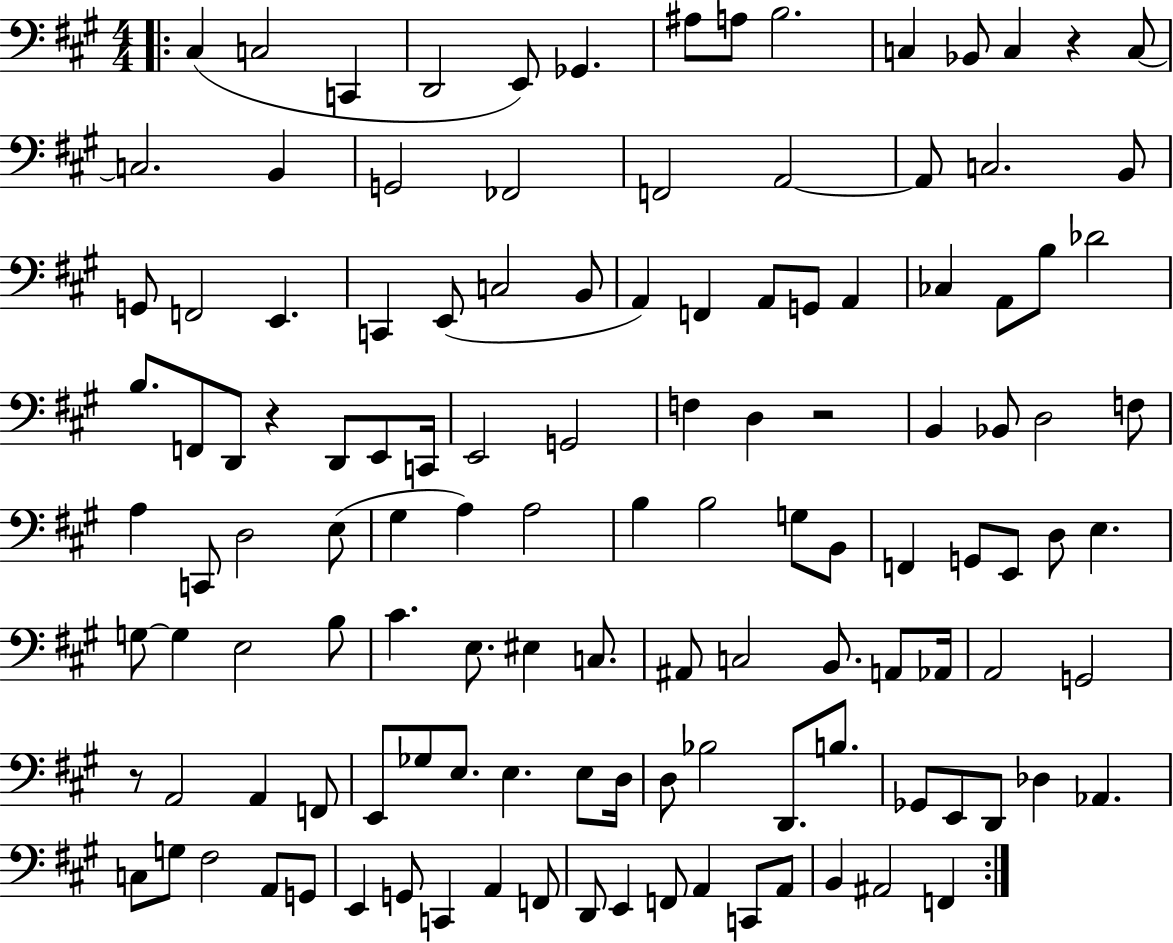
X:1
T:
M:4/4
L:1/8
K:A clef=bass
|: (C,2 =C,4 =C,,2 | D,,4 E,,) _G,,3 | ^A, =A, B,6 | =C,2 _B,, =C,2 z2 =C,- |
=C,6 B,,2 | =G,,4 _F,,4 | =F,,4 A,,4- | A,, =C,6 B,, |
=G,, =F,,4 E,,3 | =C,,2 (E,, =C,4 B,, | A,,2) =F,,2 A,, =G,, A,,2 | _C,2 A,, B, _D4 |
B,3/2 =F,, D,, z2 D,, E,, =C,,/2 | E,,4 =G,,4 | =F,2 D,2 z4 | B,,2 _B,, D,4 =F, |
A,2 =C,, D,4 (E, | G,2 A,2) A,4 | B,2 B,4 =G, B,, | =F,,2 =G,, E,, D, E,3 |
=G,- =G,2 E,4 B, | C3 E,3/2 ^E,2 =C,3/2 | ^A,, =C,4 B,,3/2 =A,, _A,,/2 | A,,4 =G,,4 |
z A,,4 A,,2 =F,, | E,, _G, E,3/2 E,3 E, D,/2 | D, _B,4 D,,3/2 =B,3/2 | _G,, E,, D,, _D,2 _A,,3 |
=C, =G, F,4 A,, =G,, | E,,2 =G,, =C,,2 A,,2 =F,, | D,, E,,2 =F,, A,,2 =C,, A,, | B,,2 ^A,,4 =F,,2 :|